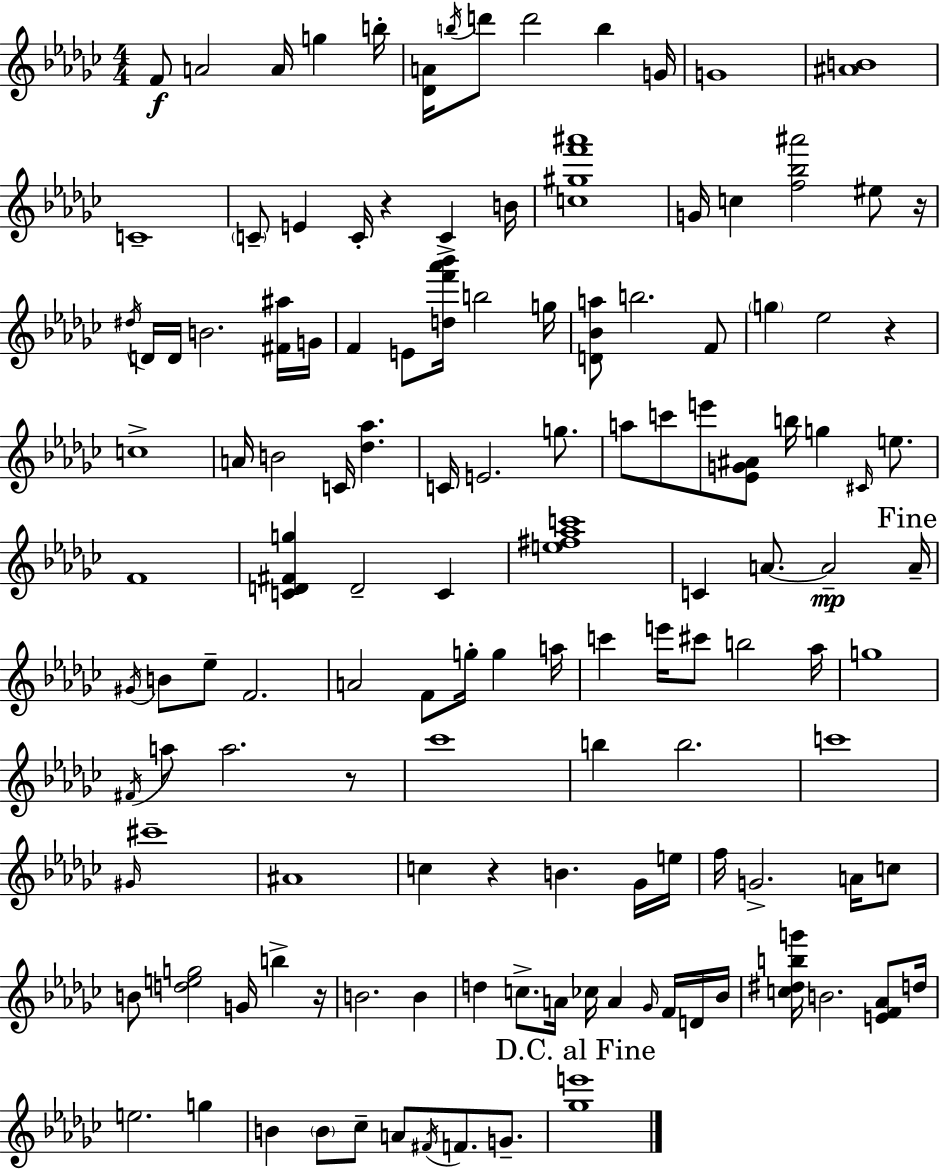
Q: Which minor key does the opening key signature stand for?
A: Eb minor